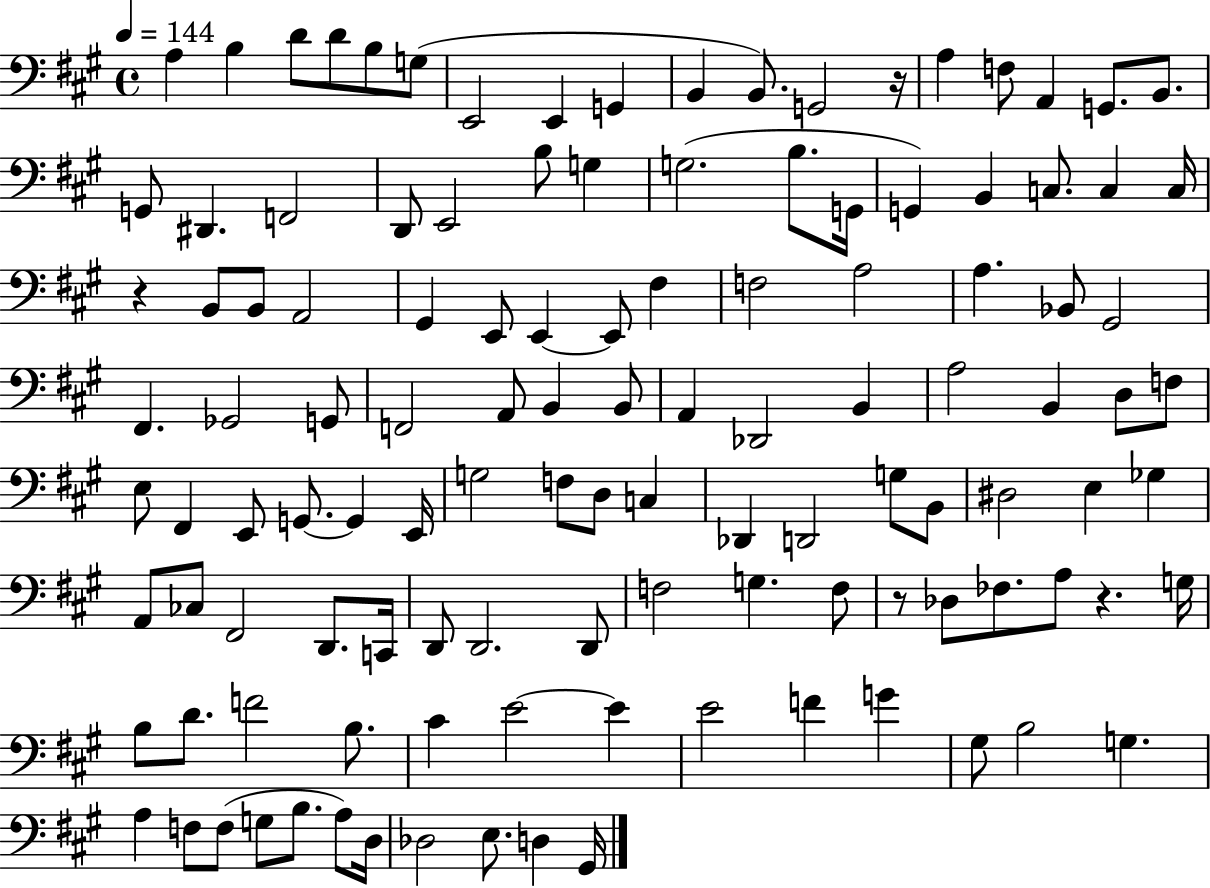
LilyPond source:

{
  \clef bass
  \time 4/4
  \defaultTimeSignature
  \key a \major
  \tempo 4 = 144
  a4 b4 d'8 d'8 b8 g8( | e,2 e,4 g,4 | b,4 b,8.) g,2 r16 | a4 f8 a,4 g,8. b,8. | \break g,8 dis,4. f,2 | d,8 e,2 b8 g4 | g2.( b8. g,16 | g,4) b,4 c8. c4 c16 | \break r4 b,8 b,8 a,2 | gis,4 e,8 e,4~ e,8 fis4 | f2 a2 | a4. bes,8 gis,2 | \break fis,4. ges,2 g,8 | f,2 a,8 b,4 b,8 | a,4 des,2 b,4 | a2 b,4 d8 f8 | \break e8 fis,4 e,8 g,8.~ g,4 e,16 | g2 f8 d8 c4 | des,4 d,2 g8 b,8 | dis2 e4 ges4 | \break a,8 ces8 fis,2 d,8. c,16 | d,8 d,2. d,8 | f2 g4. f8 | r8 des8 fes8. a8 r4. g16 | \break b8 d'8. f'2 b8. | cis'4 e'2~ e'4 | e'2 f'4 g'4 | gis8 b2 g4. | \break a4 f8 f8( g8 b8. a8) d16 | des2 e8. d4 gis,16 | \bar "|."
}